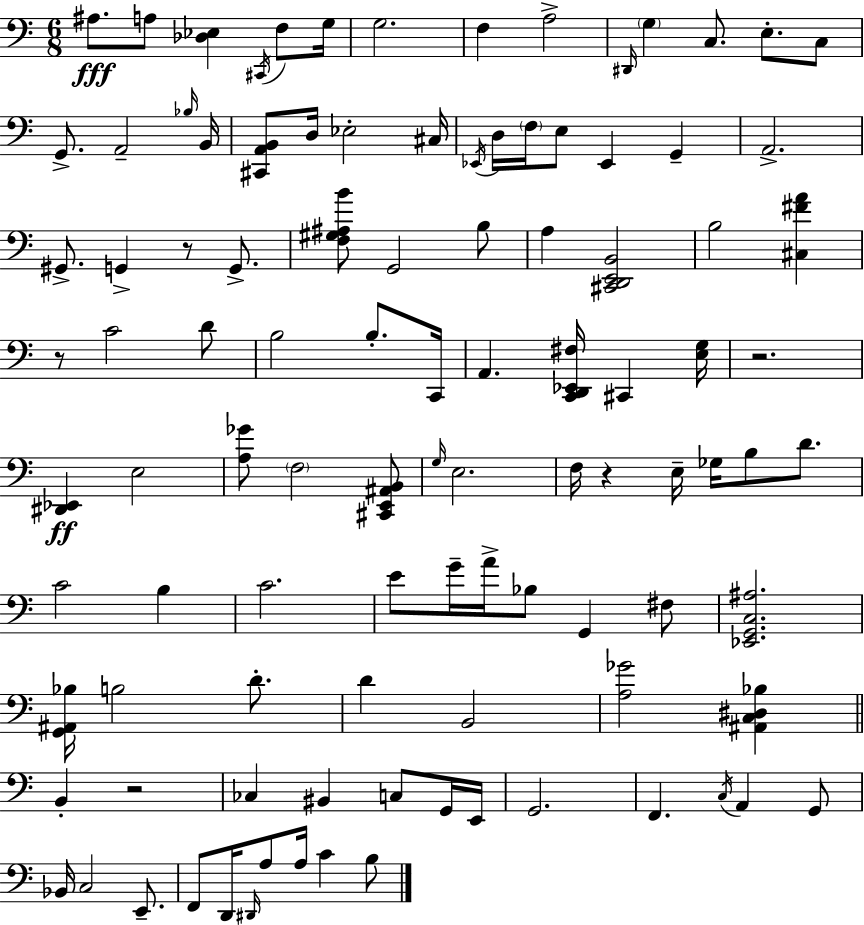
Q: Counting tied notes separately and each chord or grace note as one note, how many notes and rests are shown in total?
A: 103